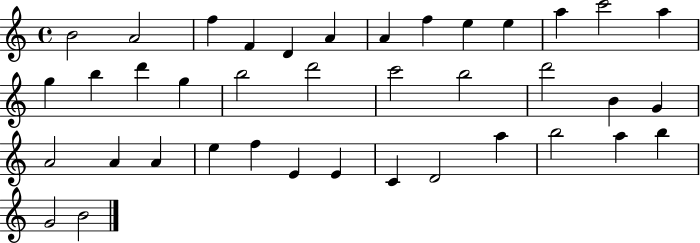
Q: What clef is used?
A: treble